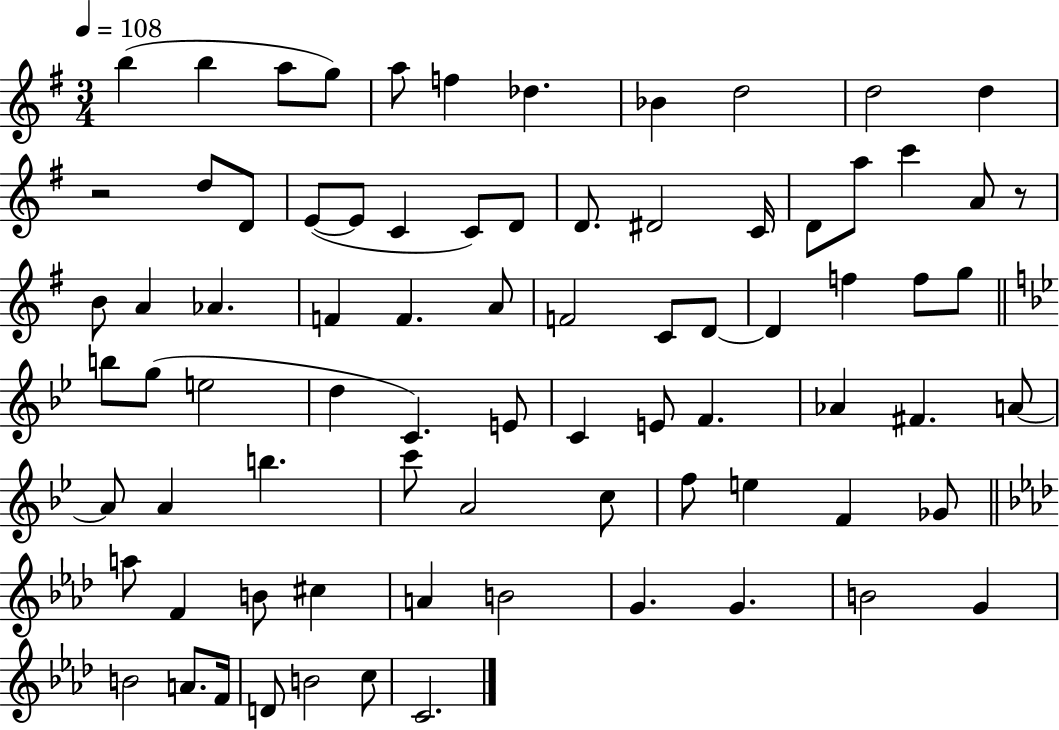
{
  \clef treble
  \numericTimeSignature
  \time 3/4
  \key g \major
  \tempo 4 = 108
  b''4( b''4 a''8 g''8) | a''8 f''4 des''4. | bes'4 d''2 | d''2 d''4 | \break r2 d''8 d'8 | e'8~( e'8 c'4 c'8) d'8 | d'8. dis'2 c'16 | d'8 a''8 c'''4 a'8 r8 | \break b'8 a'4 aes'4. | f'4 f'4. a'8 | f'2 c'8 d'8~ | d'4 f''4 f''8 g''8 | \break \bar "||" \break \key bes \major b''8 g''8( e''2 | d''4 c'4.) e'8 | c'4 e'8 f'4. | aes'4 fis'4. a'8~ | \break a'8 a'4 b''4. | c'''8 a'2 c''8 | f''8 e''4 f'4 ges'8 | \bar "||" \break \key aes \major a''8 f'4 b'8 cis''4 | a'4 b'2 | g'4. g'4. | b'2 g'4 | \break b'2 a'8. f'16 | d'8 b'2 c''8 | c'2. | \bar "|."
}